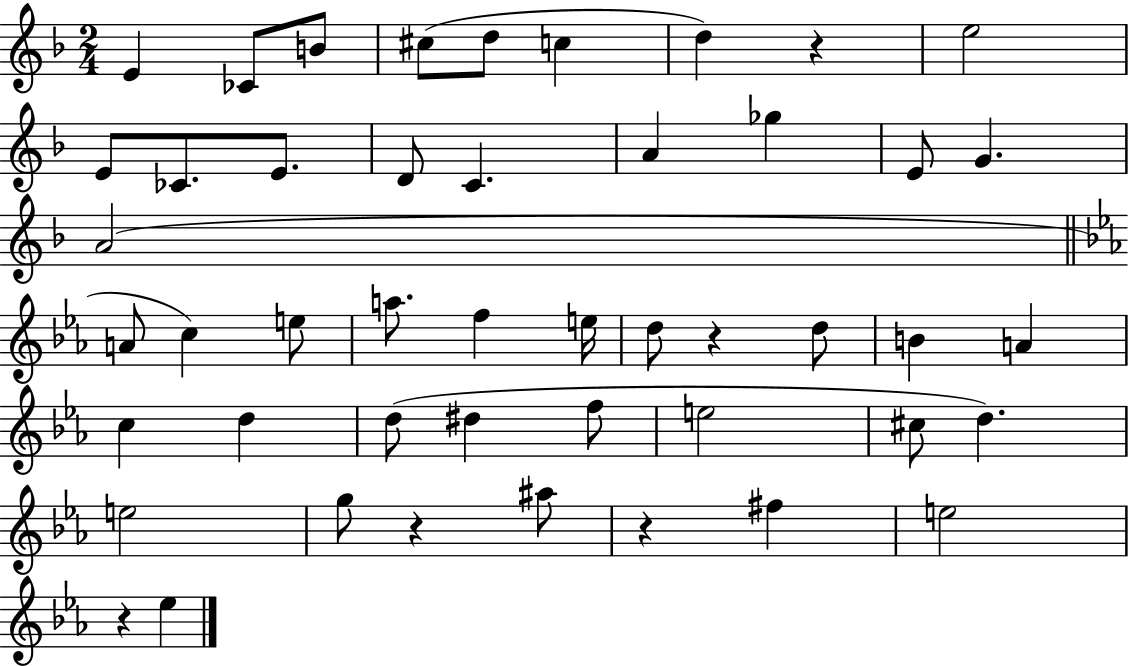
{
  \clef treble
  \numericTimeSignature
  \time 2/4
  \key f \major
  e'4 ces'8 b'8 | cis''8( d''8 c''4 | d''4) r4 | e''2 | \break e'8 ces'8. e'8. | d'8 c'4. | a'4 ges''4 | e'8 g'4. | \break a'2( | \bar "||" \break \key ees \major a'8 c''4) e''8 | a''8. f''4 e''16 | d''8 r4 d''8 | b'4 a'4 | \break c''4 d''4 | d''8( dis''4 f''8 | e''2 | cis''8 d''4.) | \break e''2 | g''8 r4 ais''8 | r4 fis''4 | e''2 | \break r4 ees''4 | \bar "|."
}